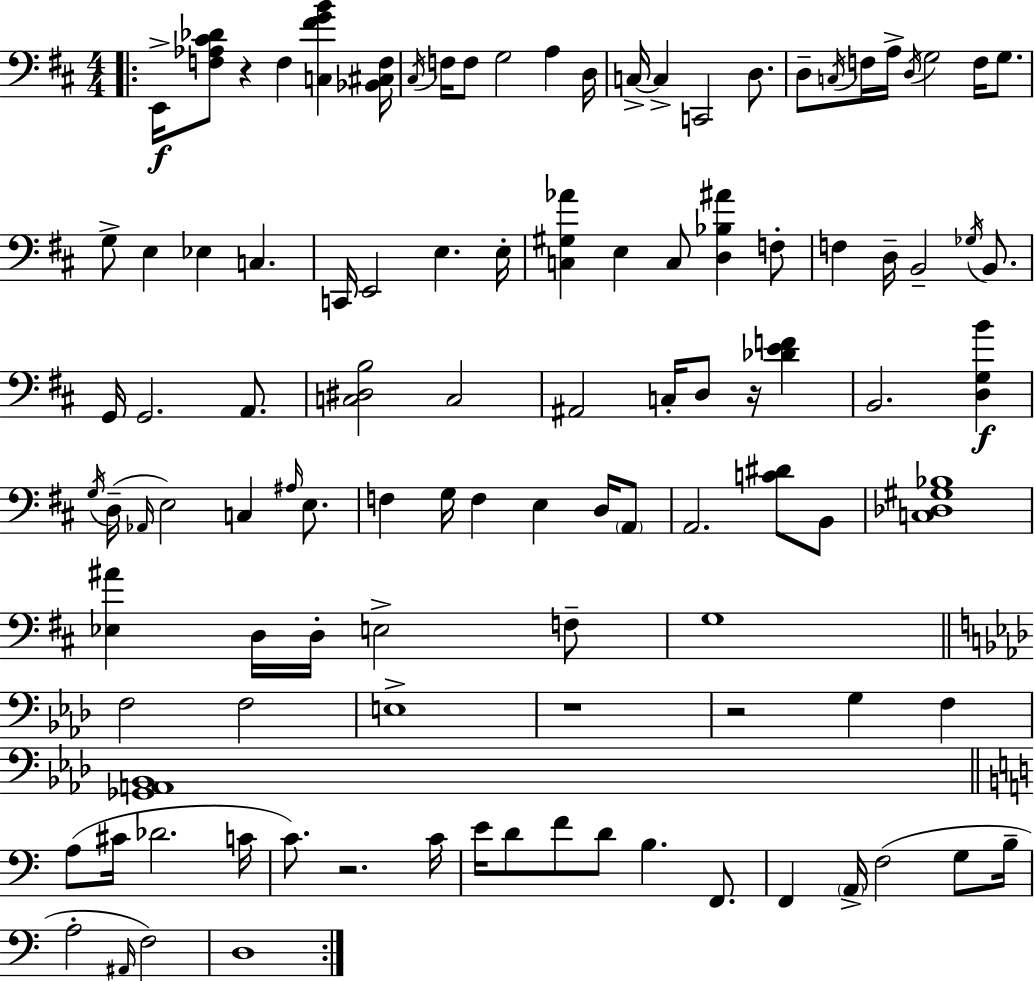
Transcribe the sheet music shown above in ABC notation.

X:1
T:
M:4/4
L:1/8
K:D clef=bass
|: !f!!accent!E,,/2 [=F,_A,C_D] z2 =F,2 [=C,^FGB]2 [_B,,^C,=F,]/2 | {/C,/2} =F,/2 =F, G,4 A,2 D,/2 | !accent!=C,/2- !accent!=C,2 =C,,4 D,3/2 | !tenuto!D, {/=C,/2} =F,/2 !accent!A,/2 {/D,/2} G,4 =F,/2 G,3/2 |
!accent!G, E,2 _E,2 =C,3 | =C,,/2 E,,4 E,3 .E,/2 | [=C,^G,_A]2 E,2 =C, [D,_B,^A]2 .=F, | =F,2 !tenuto!D,/2 !tenuto!B,,4 {/_G,/2} B,,3/2 |
G,,/2 G,,6 A,,3/2 | [=C,^D,B,]4 =C,4 | ^A,,4 .=C,/2 D, z/2 [_DE=F]2 | B,,6 !f![D,G,B]2 |
{/G,/2} (!tenuto!D,/2 {_A,,/2} E,4) =C,2 {^A,/2} E,3/2 | =F,2 G,/2 =F,2 E,2 D,/2 A,, | A,,6 [=C^D] B,, | [=C,_D,^G,_B,]8 |
[_E,^A]2 D,/2 .D,/2 !accent!=E,4 !tenuto!=F, | G,8 ||
K:Ab clef=bass
F,4 F,4 | !accent!=E,8 | z8 | z4 G,2 F,2 |
[_G,,=A,,B,,]8 ||
K:C clef=bass
(A, ^C/2 _D6 =C/2 | C3/2) z6 C/2 | E/2 D F D B,3 F,,3/2 | F,,2 !accent!A,,/2 (F,4 G, !tenuto!B,/2 |
.A,4 {^A,,/2} F,4) | D,8 :|